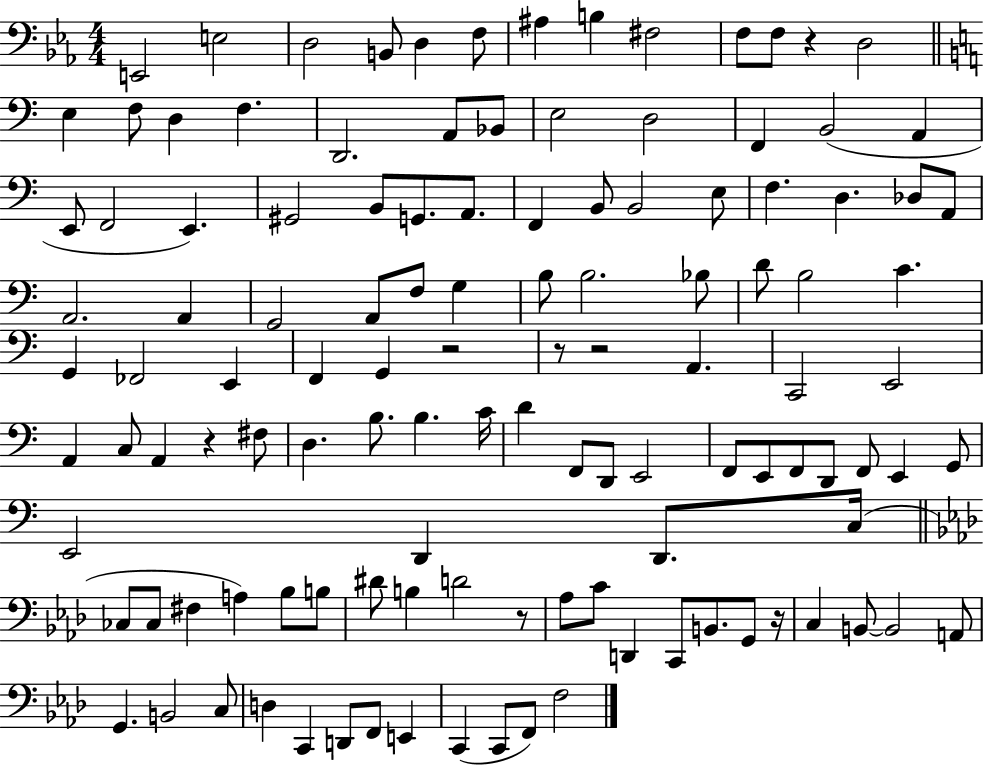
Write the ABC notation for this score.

X:1
T:
M:4/4
L:1/8
K:Eb clef=bass
=E,,4 =E,4 | D,4 =B,, D,2 F, | ^A,2 =B,2 ^F,4 | F, F, z2 D,4 ||
K:C clef=bass
E,2 F, D,2 F,3 | D,,6 A,, _B,, | E,4 D,4 | F,,2 (B,,4 A,,2 |
E,, F,,4 E,,3) | ^G,,4 B,, =G,,3/2 A,,3/2 | F,,2 B,, B,,4 E, | F,3 D,3 _D, A,, |
A,,6 A,,2 | G,,4 A,, F, G,2 | B, B,6 _B, | D B,4 C3 |
G,,2 _F,,4 E,,2 | F,,2 G,,2 z4 | z z4 A,,3 | C,,4 E,,4 |
A,,2 C, A,,2 z2 ^F, | D,3 B,3/2 B,3 C/2 | D2 F,, D,, E,,4 | F,, E,, F,, D,, F,, E,,2 G,, |
E,,4 D,,2 D,,3/2 (C,/2 ||
K:Fm clef=bass
_C, _C, ^F,2 =A,2) B, =B, | ^D =B,2 =D4 z | A, C =D,,2 C,, =B,,3/2 G,, z/2 | C,2 =B,,- =B,,4 =A,, |
G,,3 =B,,4 C, | =D,2 C,,2 =D,, F,, =E,,2 | (C,,2 C,, F,,) F,4 |]